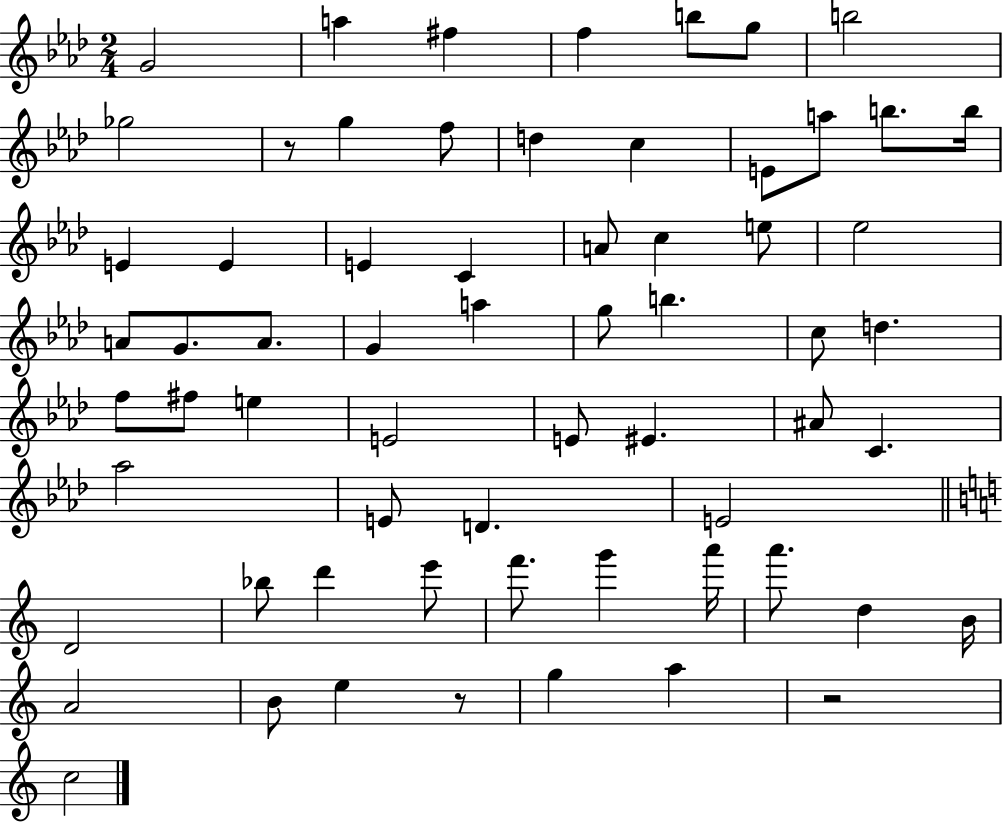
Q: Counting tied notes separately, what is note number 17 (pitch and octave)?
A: E4